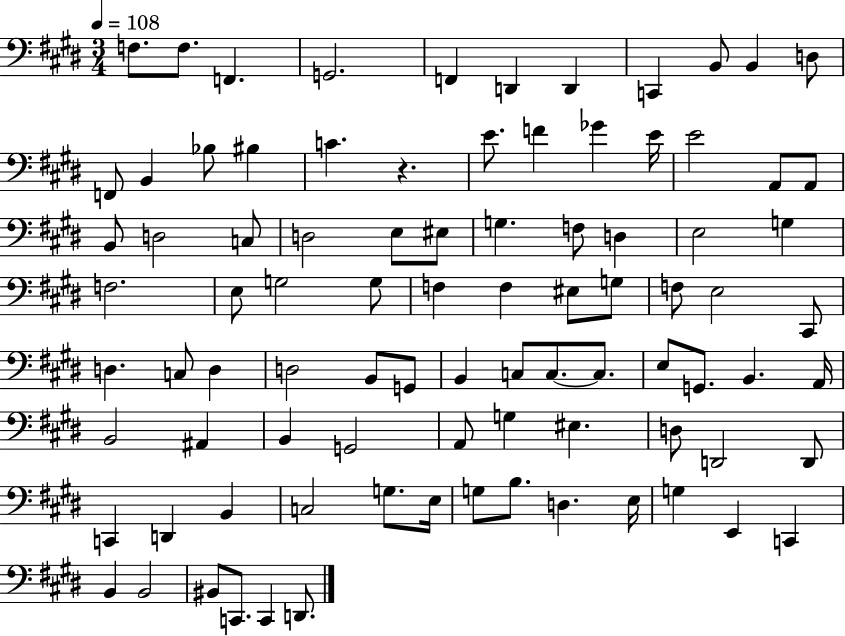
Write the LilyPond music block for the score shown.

{
  \clef bass
  \numericTimeSignature
  \time 3/4
  \key e \major
  \tempo 4 = 108
  f8. f8. f,4. | g,2. | f,4 d,4 d,4 | c,4 b,8 b,4 d8 | \break f,8 b,4 bes8 bis4 | c'4. r4. | e'8. f'4 ges'4 e'16 | e'2 a,8 a,8 | \break b,8 d2 c8 | d2 e8 eis8 | g4. f8 d4 | e2 g4 | \break f2. | e8 g2 g8 | f4 f4 eis8 g8 | f8 e2 cis,8 | \break d4. c8 d4 | d2 b,8 g,8 | b,4 c8 c8.~ c8. | e8 g,8. b,4. a,16 | \break b,2 ais,4 | b,4 g,2 | a,8 g4 eis4. | d8 d,2 d,8 | \break c,4 d,4 b,4 | c2 g8. e16 | g8 b8. d4. e16 | g4 e,4 c,4 | \break b,4 b,2 | bis,8 c,8. c,4 d,8. | \bar "|."
}